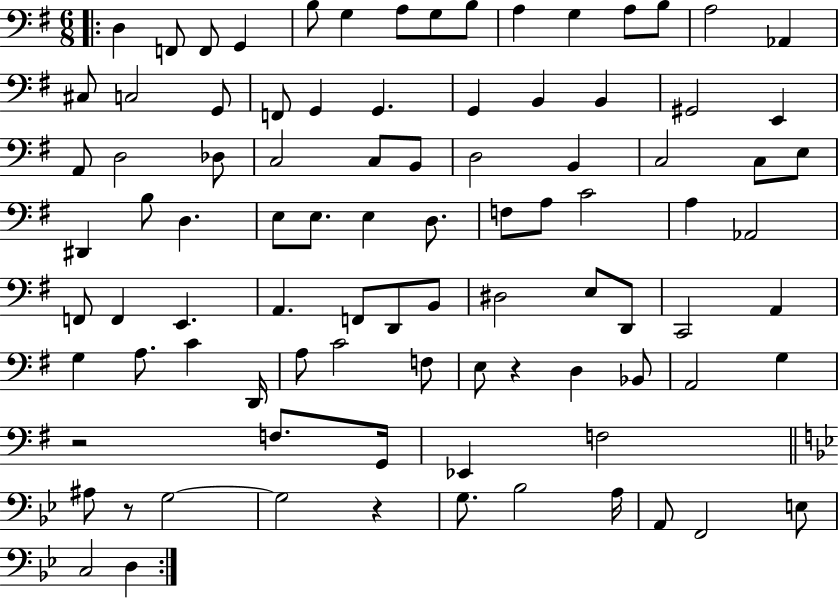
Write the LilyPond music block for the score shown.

{
  \clef bass
  \numericTimeSignature
  \time 6/8
  \key g \major
  \repeat volta 2 { \bar ".|:" d4 f,8 f,8 g,4 | b8 g4 a8 g8 b8 | a4 g4 a8 b8 | a2 aes,4 | \break cis8 c2 g,8 | f,8 g,4 g,4. | g,4 b,4 b,4 | gis,2 e,4 | \break a,8 d2 des8 | c2 c8 b,8 | d2 b,4 | c2 c8 e8 | \break dis,4 b8 d4. | e8 e8. e4 d8. | f8 a8 c'2 | a4 aes,2 | \break f,8 f,4 e,4. | a,4. f,8 d,8 b,8 | dis2 e8 d,8 | c,2 a,4 | \break g4 a8. c'4 d,16 | a8 c'2 f8 | e8 r4 d4 bes,8 | a,2 g4 | \break r2 f8. g,16 | ees,4 f2 | \bar "||" \break \key bes \major ais8 r8 g2~ | g2 r4 | g8. bes2 a16 | a,8 f,2 e8 | \break c2 d4 | }
}